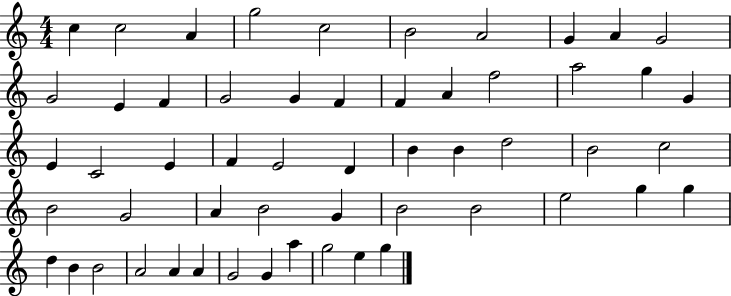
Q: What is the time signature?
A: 4/4